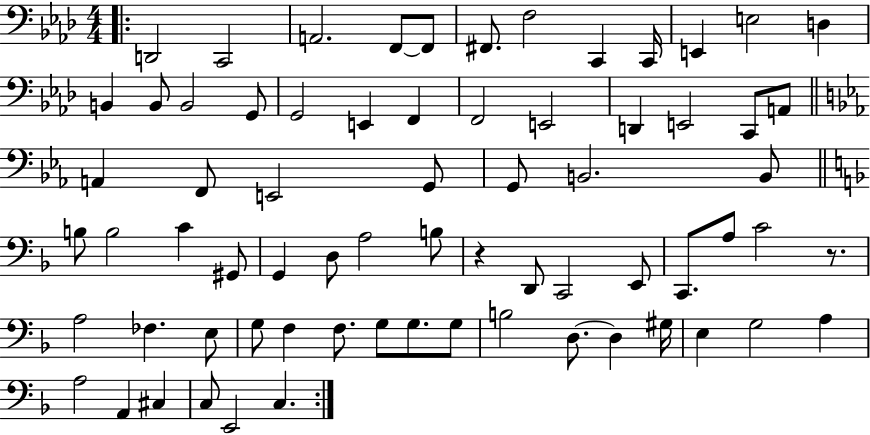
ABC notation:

X:1
T:
M:4/4
L:1/8
K:Ab clef=bass
|: =D,,4 C,,4 | =A,,6 F,,- F,, | ^F,,3/2 =F,4 C,,2 C,,/2 | =E,,2 =E,4 =D,2 |
=B,,2 =B,, =B,,4 G,, | G,,4 =E,,2 F,,2 | F,,4 =E,,4 | =D,,2 =E,,4 C,, =A,, ||
K:Cm clef=bass
=A,,2 F,, =E,,4 G,, | G,, =B,,6 =B,, ||
K:F clef=bass
=B, =B,4 C2 ^G,, | G,,2 D, A,4 =B, | z2 D,, C,,4 E,, | C,,3/2 A, C4 z3/2 |
A,4 _F,3 E, | G, F,2 F,3/2 G, G,3/2 G, | =B,4 D,3/2- D,2 ^G,/2 | E,2 G,4 A,2 |
A,4 A,,2 ^C,2 | C, E,,4 C,3 :|